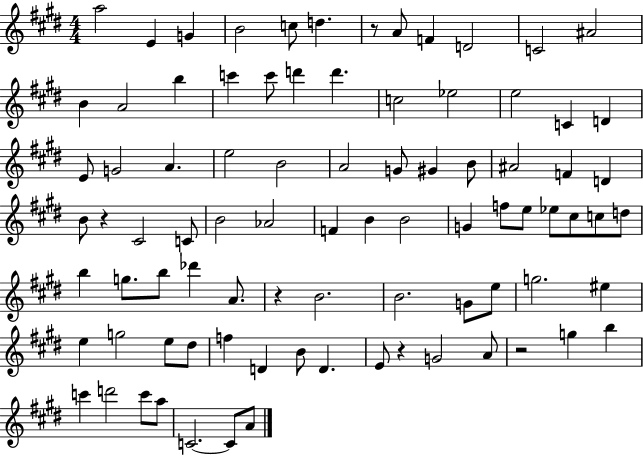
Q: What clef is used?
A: treble